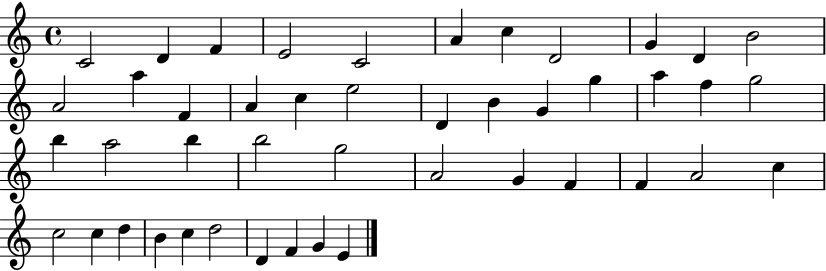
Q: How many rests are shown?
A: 0